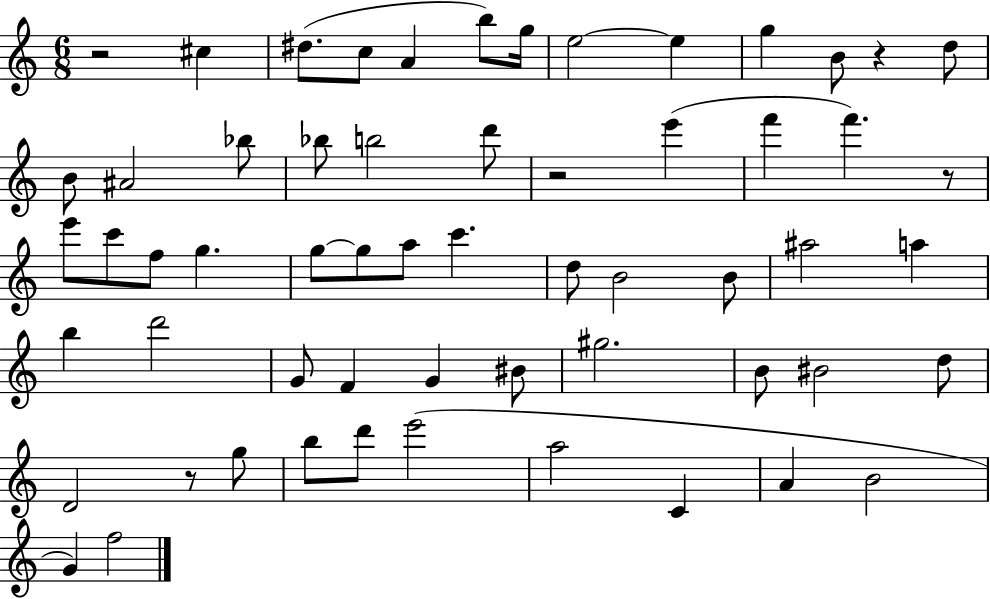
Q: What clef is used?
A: treble